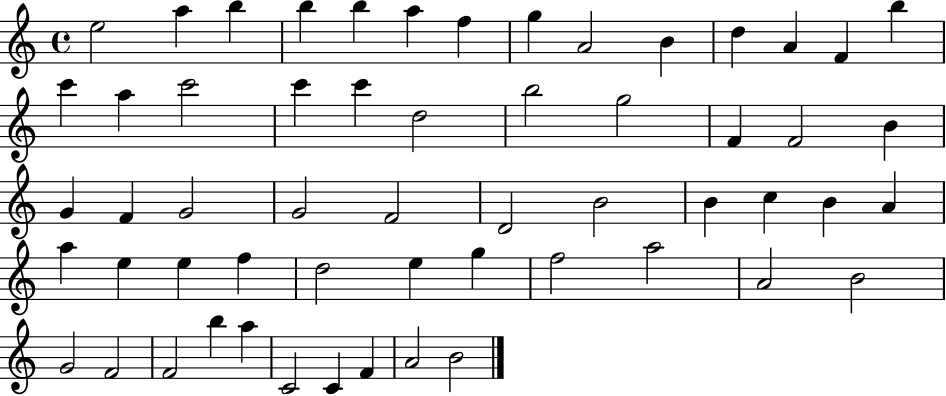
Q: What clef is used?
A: treble